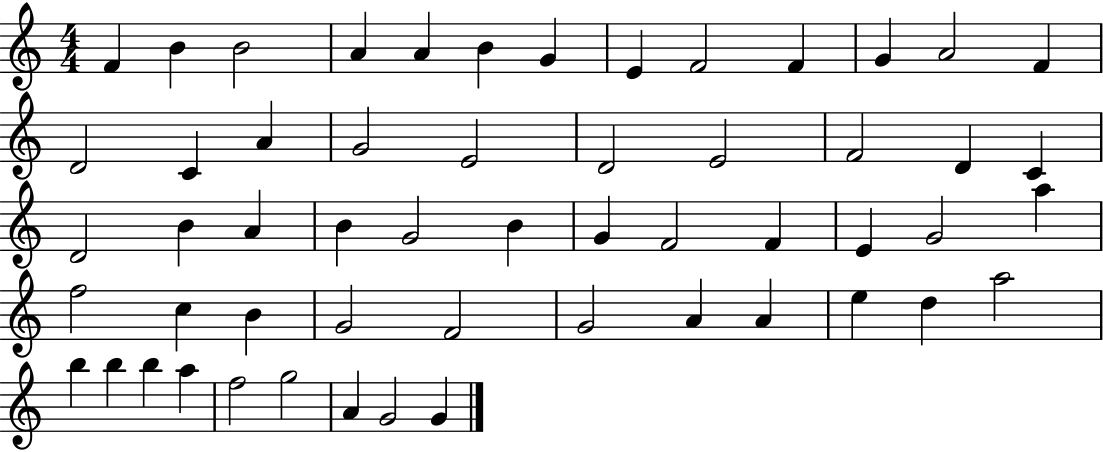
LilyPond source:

{
  \clef treble
  \numericTimeSignature
  \time 4/4
  \key c \major
  f'4 b'4 b'2 | a'4 a'4 b'4 g'4 | e'4 f'2 f'4 | g'4 a'2 f'4 | \break d'2 c'4 a'4 | g'2 e'2 | d'2 e'2 | f'2 d'4 c'4 | \break d'2 b'4 a'4 | b'4 g'2 b'4 | g'4 f'2 f'4 | e'4 g'2 a''4 | \break f''2 c''4 b'4 | g'2 f'2 | g'2 a'4 a'4 | e''4 d''4 a''2 | \break b''4 b''4 b''4 a''4 | f''2 g''2 | a'4 g'2 g'4 | \bar "|."
}